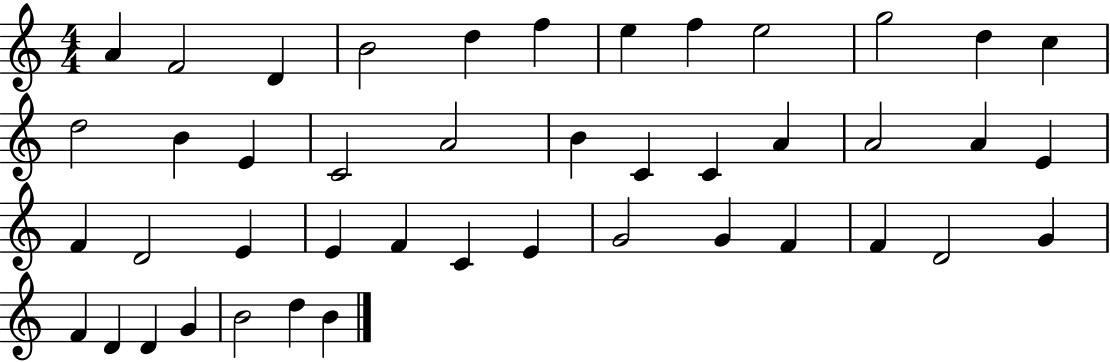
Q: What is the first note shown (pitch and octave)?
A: A4